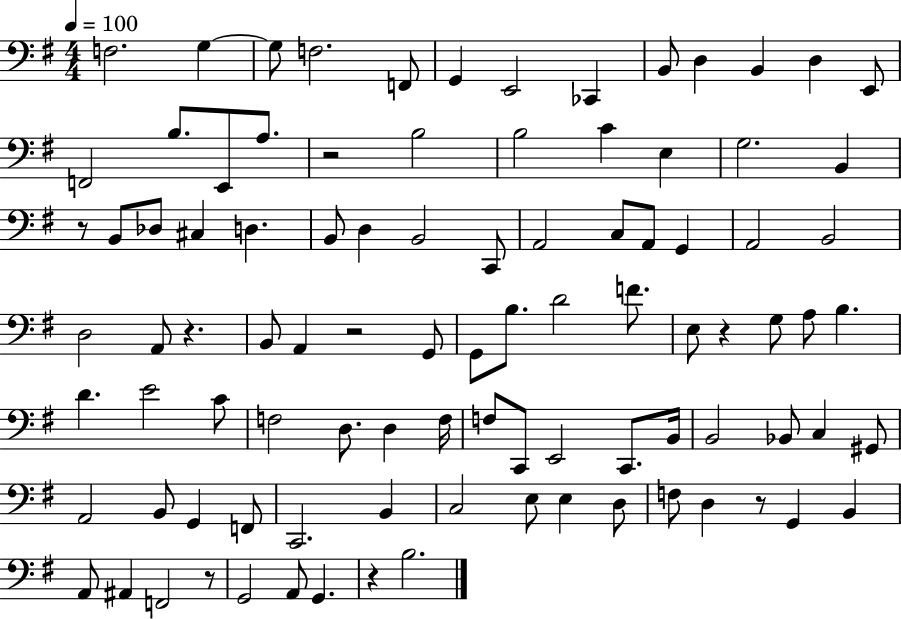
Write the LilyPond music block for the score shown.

{
  \clef bass
  \numericTimeSignature
  \time 4/4
  \key g \major
  \tempo 4 = 100
  f2. g4~ | g8 f2. f,8 | g,4 e,2 ces,4 | b,8 d4 b,4 d4 e,8 | \break f,2 b8. e,8 a8. | r2 b2 | b2 c'4 e4 | g2. b,4 | \break r8 b,8 des8 cis4 d4. | b,8 d4 b,2 c,8 | a,2 c8 a,8 g,4 | a,2 b,2 | \break d2 a,8 r4. | b,8 a,4 r2 g,8 | g,8 b8. d'2 f'8. | e8 r4 g8 a8 b4. | \break d'4. e'2 c'8 | f2 d8. d4 f16 | f8 c,8 e,2 c,8. b,16 | b,2 bes,8 c4 gis,8 | \break a,2 b,8 g,4 f,8 | c,2. b,4 | c2 e8 e4 d8 | f8 d4 r8 g,4 b,4 | \break a,8 ais,4 f,2 r8 | g,2 a,8 g,4. | r4 b2. | \bar "|."
}